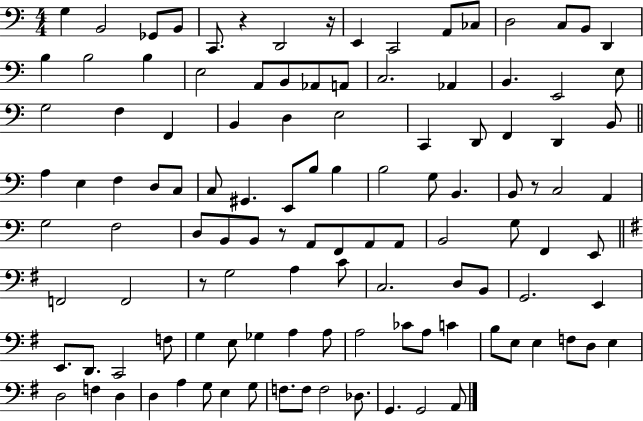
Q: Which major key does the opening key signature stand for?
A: C major